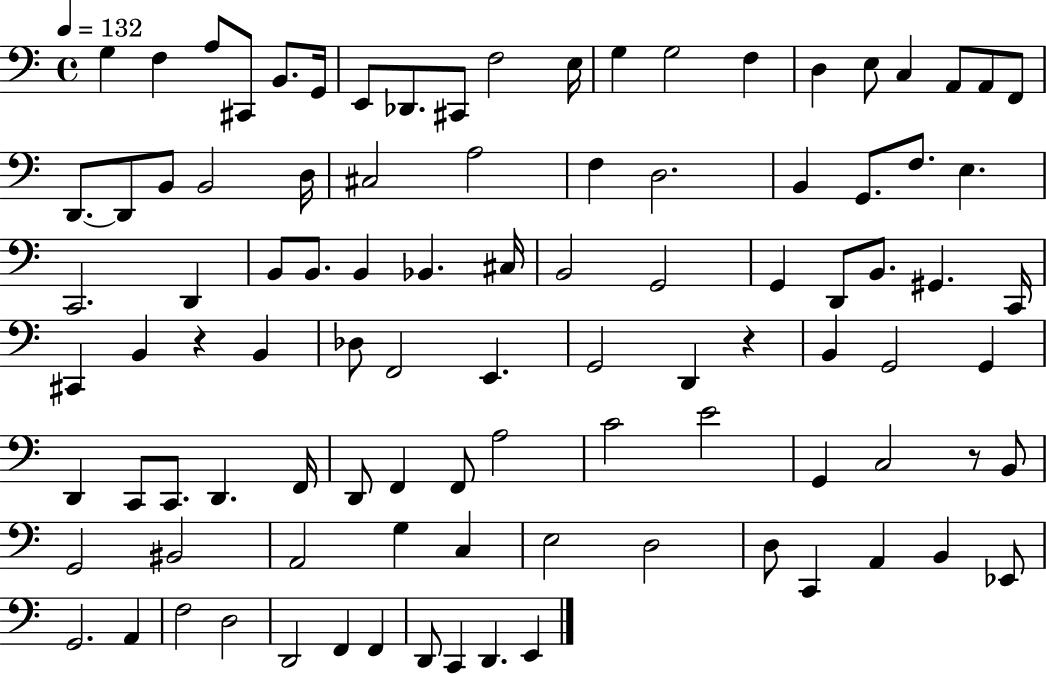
X:1
T:
M:C
L:1/8
Q:1/4=132
K:C clef=bass
G,2 F,2 A, ^C,, B,,3/2 G,,/2 | E,, _D,,3/2 ^C,, F,4 E,/2 | G,2 G,4 F,2 | D,2 E, C,2 A,, A,, F,, |
D,,3/2- D,, B,, B,,4 D,/2 | ^C,4 A,4 | F,2 D,6 | B,,2 G,,3/2 F,3/2 E,3 |
C,,6 D,,2 | B,, B,,3/2 B,,2 _B,,3 ^C,/2 | B,,4 G,,4 | G,,2 D,, B,,3/2 ^G,,3 C,,/2 |
^C,,2 B,,2 z2 B,,2 | _D, F,,4 E,,3 | G,,4 D,,2 z2 | B,,2 G,,4 G,,2 |
D,,2 C,, C,,3/2 D,,3 F,,/2 | D,, F,,2 F,, A,4 | C4 E4 | G,,2 C,4 z B,, |
G,,4 ^B,,4 | A,,4 G,2 C,2 | E,4 D,4 | D, C,,2 A,,2 B,,2 _E,, |
G,,6 A,,2 | F,4 D,4 | D,,4 F,,2 F,,2 | D,, C,,2 D,,3 E,,2 |]